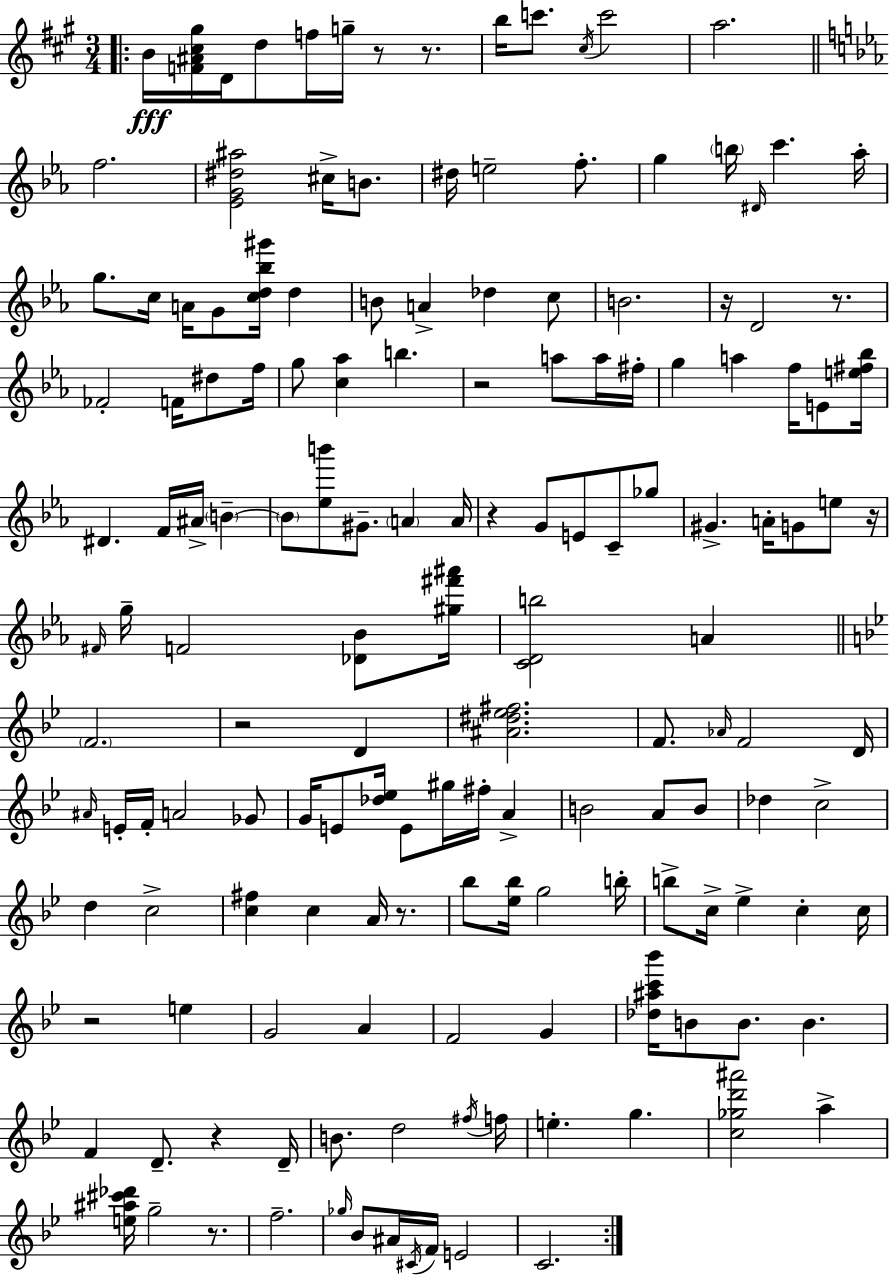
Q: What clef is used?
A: treble